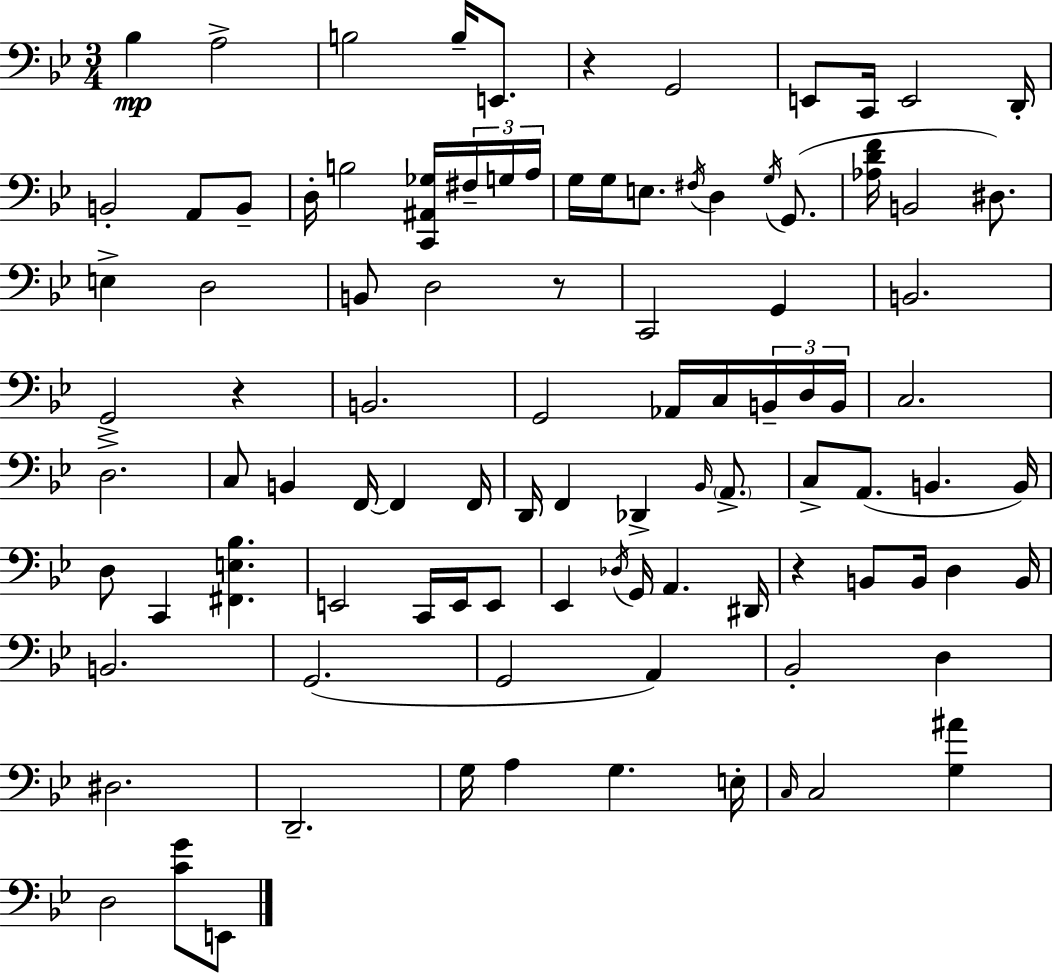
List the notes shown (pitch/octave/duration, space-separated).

Bb3/q A3/h B3/h B3/s E2/e. R/q G2/h E2/e C2/s E2/h D2/s B2/h A2/e B2/e D3/s B3/h [C2,A#2,Gb3]/s 3(F#3/s G3/s A3/s) G3/s G3/s E3/e. {F#3/s} D3/q {G3/s} G2/e. [Ab3,D4,F4]/s B2/h D#3/e. E3/q D3/h B2/e D3/h R/e C2/h G2/q B2/h. G2/h R/q B2/h. G2/h Ab2/s C3/s 3(B2/s D3/s B2/s) C3/h. D3/h. C3/e B2/q F2/s F2/q F2/s D2/s F2/q Db2/q {Bb2/s} A2/e. C3/e A2/e. B2/q. B2/s D3/e C2/q [F#2,E3,Bb3]/q. E2/h C2/s E2/s E2/e Eb2/q {Db3/s} G2/s A2/q. D#2/s R/q B2/e B2/s D3/q B2/s B2/h. G2/h. G2/h A2/q Bb2/h D3/q D#3/h. D2/h. G3/s A3/q G3/q. E3/s {C3/s} C3/h [G3,A#4]/q D3/h [C4,G4]/e E2/e